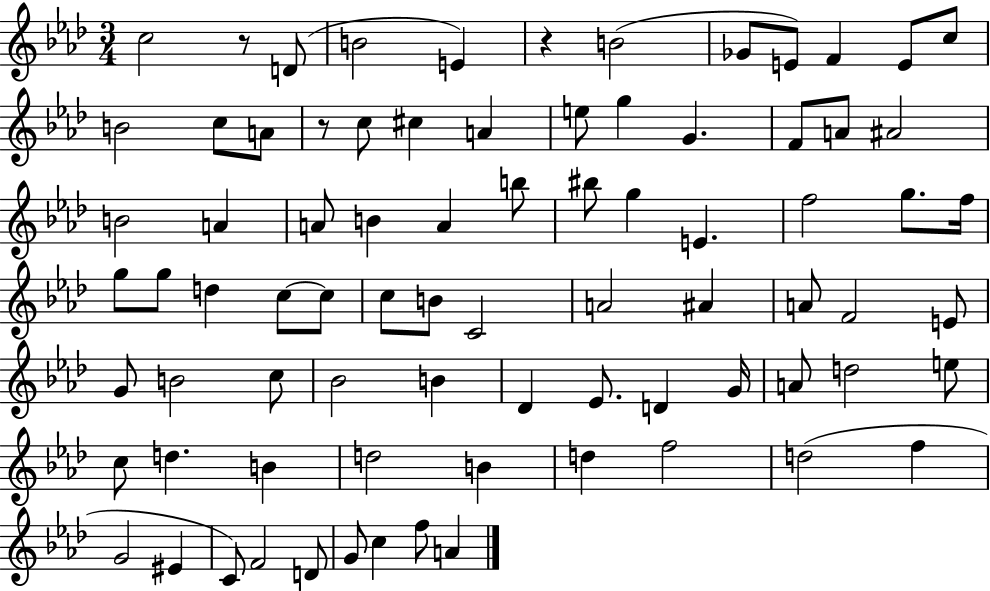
{
  \clef treble
  \numericTimeSignature
  \time 3/4
  \key aes \major
  c''2 r8 d'8( | b'2 e'4) | r4 b'2( | ges'8 e'8) f'4 e'8 c''8 | \break b'2 c''8 a'8 | r8 c''8 cis''4 a'4 | e''8 g''4 g'4. | f'8 a'8 ais'2 | \break b'2 a'4 | a'8 b'4 a'4 b''8 | bis''8 g''4 e'4. | f''2 g''8. f''16 | \break g''8 g''8 d''4 c''8~ c''8 | c''8 b'8 c'2 | a'2 ais'4 | a'8 f'2 e'8 | \break g'8 b'2 c''8 | bes'2 b'4 | des'4 ees'8. d'4 g'16 | a'8 d''2 e''8 | \break c''8 d''4. b'4 | d''2 b'4 | d''4 f''2 | d''2( f''4 | \break g'2 eis'4 | c'8) f'2 d'8 | g'8 c''4 f''8 a'4 | \bar "|."
}